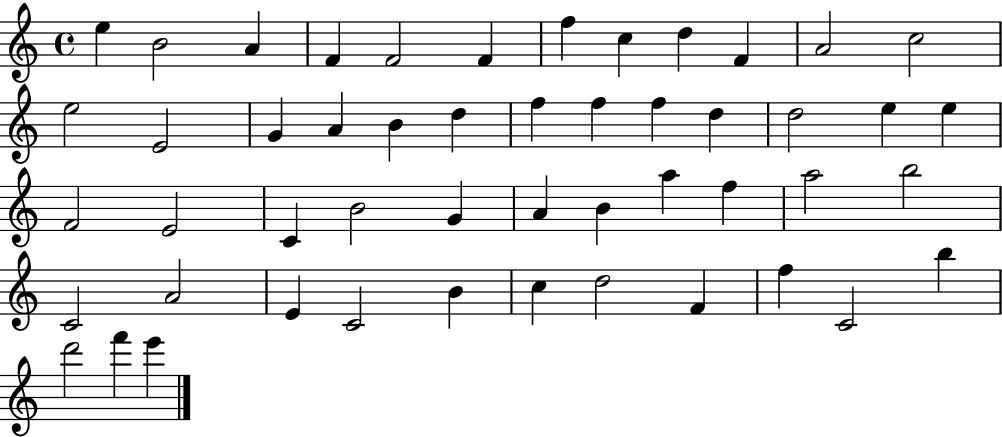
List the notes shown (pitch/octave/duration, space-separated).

E5/q B4/h A4/q F4/q F4/h F4/q F5/q C5/q D5/q F4/q A4/h C5/h E5/h E4/h G4/q A4/q B4/q D5/q F5/q F5/q F5/q D5/q D5/h E5/q E5/q F4/h E4/h C4/q B4/h G4/q A4/q B4/q A5/q F5/q A5/h B5/h C4/h A4/h E4/q C4/h B4/q C5/q D5/h F4/q F5/q C4/h B5/q D6/h F6/q E6/q